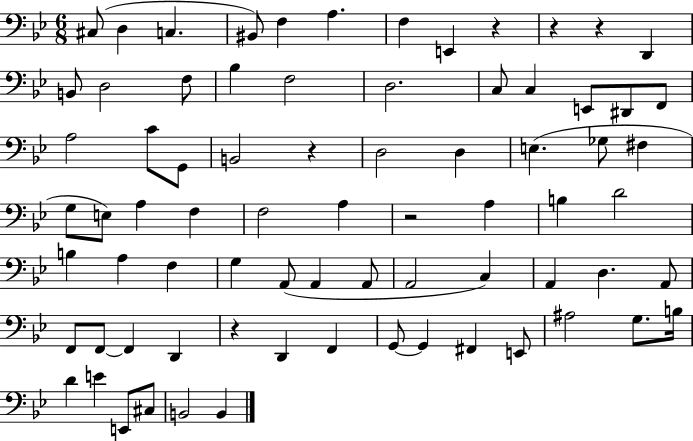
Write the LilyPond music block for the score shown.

{
  \clef bass
  \numericTimeSignature
  \time 6/8
  \key bes \major
  cis8( d4 c4. | bis,8) f4 a4. | f4 e,4 r4 | r4 r4 d,4 | \break b,8 d2 f8 | bes4 f2 | d2. | c8 c4 e,8 dis,8 f,8 | \break a2 c'8 g,8 | b,2 r4 | d2 d4 | e4.( ges8 fis4 | \break g8 e8) a4 f4 | f2 a4 | r2 a4 | b4 d'2 | \break b4 a4 f4 | g4 a,8( a,4 a,8 | a,2 c4) | a,4 d4. a,8 | \break f,8 f,8~ f,4 d,4 | r4 d,4 f,4 | g,8~ g,4 fis,4 e,8 | ais2 g8. b16 | \break d'4 e'4 e,8 cis8 | b,2 b,4 | \bar "|."
}